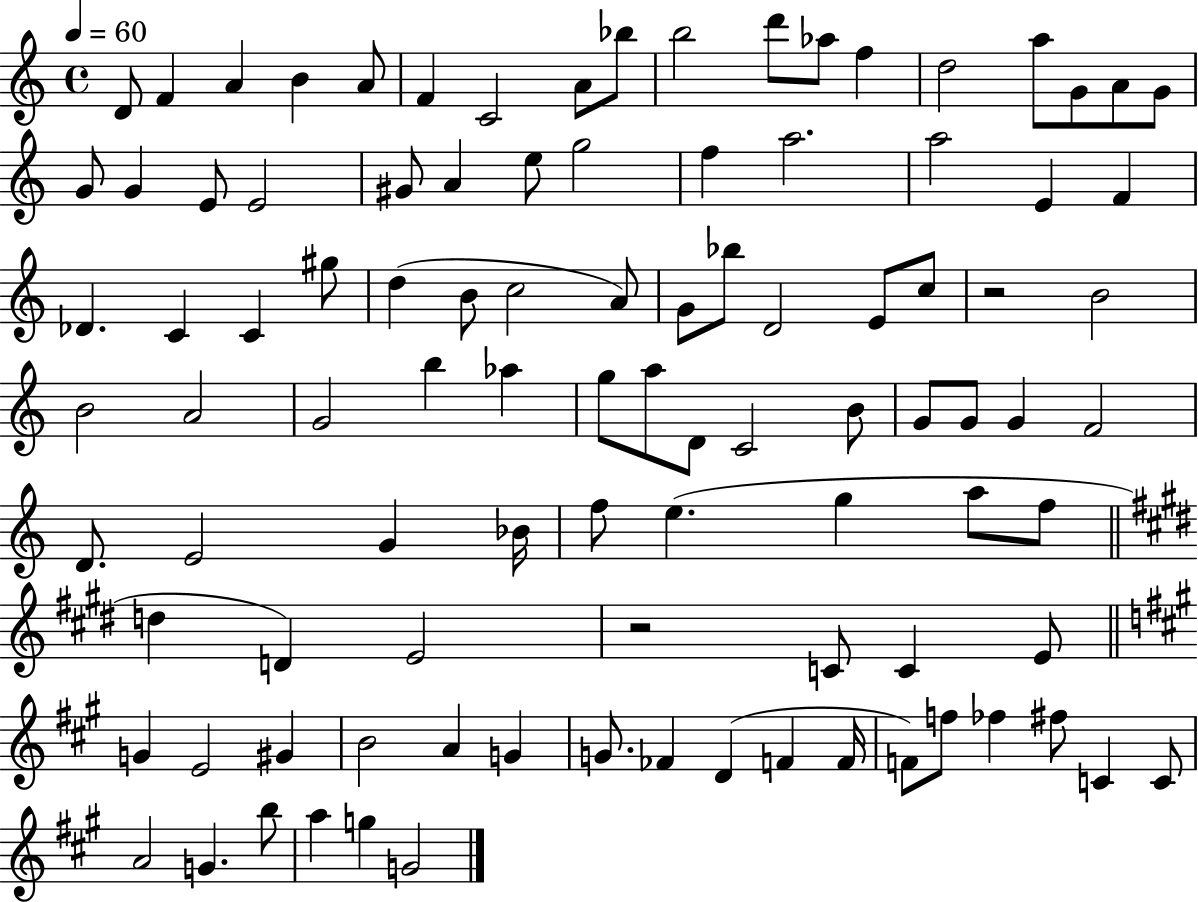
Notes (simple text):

D4/e F4/q A4/q B4/q A4/e F4/q C4/h A4/e Bb5/e B5/h D6/e Ab5/e F5/q D5/h A5/e G4/e A4/e G4/e G4/e G4/q E4/e E4/h G#4/e A4/q E5/e G5/h F5/q A5/h. A5/h E4/q F4/q Db4/q. C4/q C4/q G#5/e D5/q B4/e C5/h A4/e G4/e Bb5/e D4/h E4/e C5/e R/h B4/h B4/h A4/h G4/h B5/q Ab5/q G5/e A5/e D4/e C4/h B4/e G4/e G4/e G4/q F4/h D4/e. E4/h G4/q Bb4/s F5/e E5/q. G5/q A5/e F5/e D5/q D4/q E4/h R/h C4/e C4/q E4/e G4/q E4/h G#4/q B4/h A4/q G4/q G4/e. Fb4/q D4/q F4/q F4/s F4/e F5/e Fb5/q F#5/e C4/q C4/e A4/h G4/q. B5/e A5/q G5/q G4/h